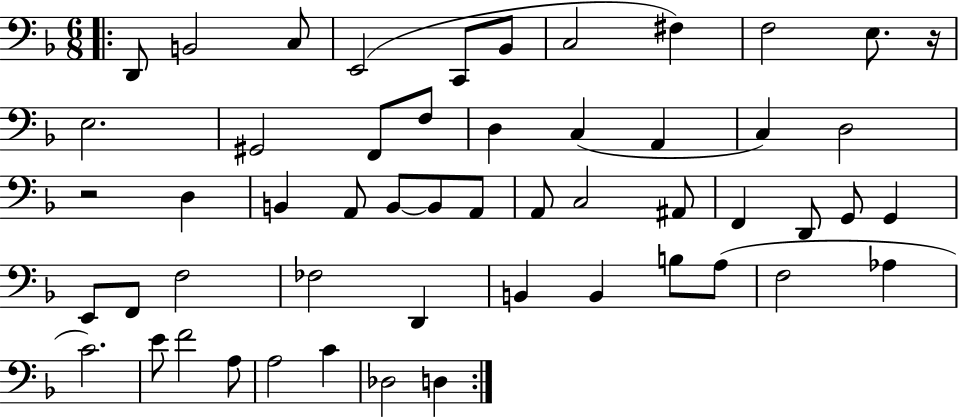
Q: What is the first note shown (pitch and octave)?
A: D2